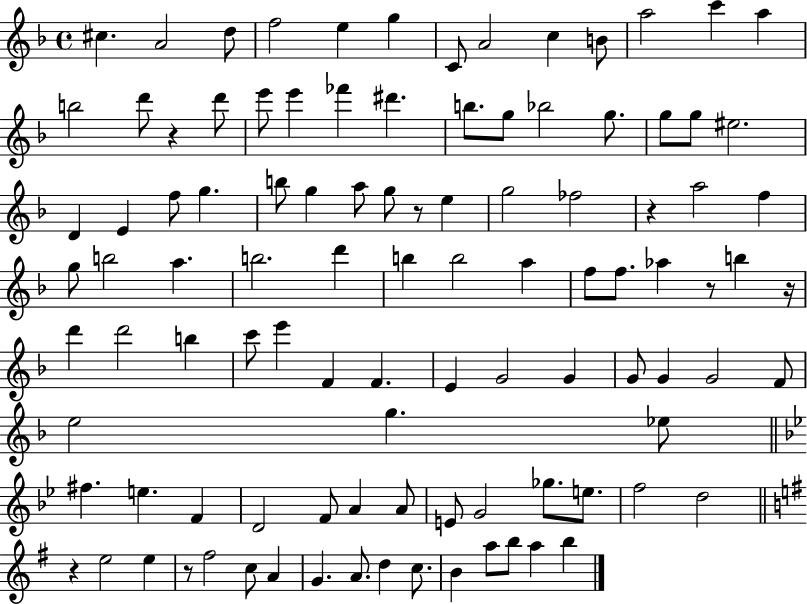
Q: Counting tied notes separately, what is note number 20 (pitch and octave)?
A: D#6